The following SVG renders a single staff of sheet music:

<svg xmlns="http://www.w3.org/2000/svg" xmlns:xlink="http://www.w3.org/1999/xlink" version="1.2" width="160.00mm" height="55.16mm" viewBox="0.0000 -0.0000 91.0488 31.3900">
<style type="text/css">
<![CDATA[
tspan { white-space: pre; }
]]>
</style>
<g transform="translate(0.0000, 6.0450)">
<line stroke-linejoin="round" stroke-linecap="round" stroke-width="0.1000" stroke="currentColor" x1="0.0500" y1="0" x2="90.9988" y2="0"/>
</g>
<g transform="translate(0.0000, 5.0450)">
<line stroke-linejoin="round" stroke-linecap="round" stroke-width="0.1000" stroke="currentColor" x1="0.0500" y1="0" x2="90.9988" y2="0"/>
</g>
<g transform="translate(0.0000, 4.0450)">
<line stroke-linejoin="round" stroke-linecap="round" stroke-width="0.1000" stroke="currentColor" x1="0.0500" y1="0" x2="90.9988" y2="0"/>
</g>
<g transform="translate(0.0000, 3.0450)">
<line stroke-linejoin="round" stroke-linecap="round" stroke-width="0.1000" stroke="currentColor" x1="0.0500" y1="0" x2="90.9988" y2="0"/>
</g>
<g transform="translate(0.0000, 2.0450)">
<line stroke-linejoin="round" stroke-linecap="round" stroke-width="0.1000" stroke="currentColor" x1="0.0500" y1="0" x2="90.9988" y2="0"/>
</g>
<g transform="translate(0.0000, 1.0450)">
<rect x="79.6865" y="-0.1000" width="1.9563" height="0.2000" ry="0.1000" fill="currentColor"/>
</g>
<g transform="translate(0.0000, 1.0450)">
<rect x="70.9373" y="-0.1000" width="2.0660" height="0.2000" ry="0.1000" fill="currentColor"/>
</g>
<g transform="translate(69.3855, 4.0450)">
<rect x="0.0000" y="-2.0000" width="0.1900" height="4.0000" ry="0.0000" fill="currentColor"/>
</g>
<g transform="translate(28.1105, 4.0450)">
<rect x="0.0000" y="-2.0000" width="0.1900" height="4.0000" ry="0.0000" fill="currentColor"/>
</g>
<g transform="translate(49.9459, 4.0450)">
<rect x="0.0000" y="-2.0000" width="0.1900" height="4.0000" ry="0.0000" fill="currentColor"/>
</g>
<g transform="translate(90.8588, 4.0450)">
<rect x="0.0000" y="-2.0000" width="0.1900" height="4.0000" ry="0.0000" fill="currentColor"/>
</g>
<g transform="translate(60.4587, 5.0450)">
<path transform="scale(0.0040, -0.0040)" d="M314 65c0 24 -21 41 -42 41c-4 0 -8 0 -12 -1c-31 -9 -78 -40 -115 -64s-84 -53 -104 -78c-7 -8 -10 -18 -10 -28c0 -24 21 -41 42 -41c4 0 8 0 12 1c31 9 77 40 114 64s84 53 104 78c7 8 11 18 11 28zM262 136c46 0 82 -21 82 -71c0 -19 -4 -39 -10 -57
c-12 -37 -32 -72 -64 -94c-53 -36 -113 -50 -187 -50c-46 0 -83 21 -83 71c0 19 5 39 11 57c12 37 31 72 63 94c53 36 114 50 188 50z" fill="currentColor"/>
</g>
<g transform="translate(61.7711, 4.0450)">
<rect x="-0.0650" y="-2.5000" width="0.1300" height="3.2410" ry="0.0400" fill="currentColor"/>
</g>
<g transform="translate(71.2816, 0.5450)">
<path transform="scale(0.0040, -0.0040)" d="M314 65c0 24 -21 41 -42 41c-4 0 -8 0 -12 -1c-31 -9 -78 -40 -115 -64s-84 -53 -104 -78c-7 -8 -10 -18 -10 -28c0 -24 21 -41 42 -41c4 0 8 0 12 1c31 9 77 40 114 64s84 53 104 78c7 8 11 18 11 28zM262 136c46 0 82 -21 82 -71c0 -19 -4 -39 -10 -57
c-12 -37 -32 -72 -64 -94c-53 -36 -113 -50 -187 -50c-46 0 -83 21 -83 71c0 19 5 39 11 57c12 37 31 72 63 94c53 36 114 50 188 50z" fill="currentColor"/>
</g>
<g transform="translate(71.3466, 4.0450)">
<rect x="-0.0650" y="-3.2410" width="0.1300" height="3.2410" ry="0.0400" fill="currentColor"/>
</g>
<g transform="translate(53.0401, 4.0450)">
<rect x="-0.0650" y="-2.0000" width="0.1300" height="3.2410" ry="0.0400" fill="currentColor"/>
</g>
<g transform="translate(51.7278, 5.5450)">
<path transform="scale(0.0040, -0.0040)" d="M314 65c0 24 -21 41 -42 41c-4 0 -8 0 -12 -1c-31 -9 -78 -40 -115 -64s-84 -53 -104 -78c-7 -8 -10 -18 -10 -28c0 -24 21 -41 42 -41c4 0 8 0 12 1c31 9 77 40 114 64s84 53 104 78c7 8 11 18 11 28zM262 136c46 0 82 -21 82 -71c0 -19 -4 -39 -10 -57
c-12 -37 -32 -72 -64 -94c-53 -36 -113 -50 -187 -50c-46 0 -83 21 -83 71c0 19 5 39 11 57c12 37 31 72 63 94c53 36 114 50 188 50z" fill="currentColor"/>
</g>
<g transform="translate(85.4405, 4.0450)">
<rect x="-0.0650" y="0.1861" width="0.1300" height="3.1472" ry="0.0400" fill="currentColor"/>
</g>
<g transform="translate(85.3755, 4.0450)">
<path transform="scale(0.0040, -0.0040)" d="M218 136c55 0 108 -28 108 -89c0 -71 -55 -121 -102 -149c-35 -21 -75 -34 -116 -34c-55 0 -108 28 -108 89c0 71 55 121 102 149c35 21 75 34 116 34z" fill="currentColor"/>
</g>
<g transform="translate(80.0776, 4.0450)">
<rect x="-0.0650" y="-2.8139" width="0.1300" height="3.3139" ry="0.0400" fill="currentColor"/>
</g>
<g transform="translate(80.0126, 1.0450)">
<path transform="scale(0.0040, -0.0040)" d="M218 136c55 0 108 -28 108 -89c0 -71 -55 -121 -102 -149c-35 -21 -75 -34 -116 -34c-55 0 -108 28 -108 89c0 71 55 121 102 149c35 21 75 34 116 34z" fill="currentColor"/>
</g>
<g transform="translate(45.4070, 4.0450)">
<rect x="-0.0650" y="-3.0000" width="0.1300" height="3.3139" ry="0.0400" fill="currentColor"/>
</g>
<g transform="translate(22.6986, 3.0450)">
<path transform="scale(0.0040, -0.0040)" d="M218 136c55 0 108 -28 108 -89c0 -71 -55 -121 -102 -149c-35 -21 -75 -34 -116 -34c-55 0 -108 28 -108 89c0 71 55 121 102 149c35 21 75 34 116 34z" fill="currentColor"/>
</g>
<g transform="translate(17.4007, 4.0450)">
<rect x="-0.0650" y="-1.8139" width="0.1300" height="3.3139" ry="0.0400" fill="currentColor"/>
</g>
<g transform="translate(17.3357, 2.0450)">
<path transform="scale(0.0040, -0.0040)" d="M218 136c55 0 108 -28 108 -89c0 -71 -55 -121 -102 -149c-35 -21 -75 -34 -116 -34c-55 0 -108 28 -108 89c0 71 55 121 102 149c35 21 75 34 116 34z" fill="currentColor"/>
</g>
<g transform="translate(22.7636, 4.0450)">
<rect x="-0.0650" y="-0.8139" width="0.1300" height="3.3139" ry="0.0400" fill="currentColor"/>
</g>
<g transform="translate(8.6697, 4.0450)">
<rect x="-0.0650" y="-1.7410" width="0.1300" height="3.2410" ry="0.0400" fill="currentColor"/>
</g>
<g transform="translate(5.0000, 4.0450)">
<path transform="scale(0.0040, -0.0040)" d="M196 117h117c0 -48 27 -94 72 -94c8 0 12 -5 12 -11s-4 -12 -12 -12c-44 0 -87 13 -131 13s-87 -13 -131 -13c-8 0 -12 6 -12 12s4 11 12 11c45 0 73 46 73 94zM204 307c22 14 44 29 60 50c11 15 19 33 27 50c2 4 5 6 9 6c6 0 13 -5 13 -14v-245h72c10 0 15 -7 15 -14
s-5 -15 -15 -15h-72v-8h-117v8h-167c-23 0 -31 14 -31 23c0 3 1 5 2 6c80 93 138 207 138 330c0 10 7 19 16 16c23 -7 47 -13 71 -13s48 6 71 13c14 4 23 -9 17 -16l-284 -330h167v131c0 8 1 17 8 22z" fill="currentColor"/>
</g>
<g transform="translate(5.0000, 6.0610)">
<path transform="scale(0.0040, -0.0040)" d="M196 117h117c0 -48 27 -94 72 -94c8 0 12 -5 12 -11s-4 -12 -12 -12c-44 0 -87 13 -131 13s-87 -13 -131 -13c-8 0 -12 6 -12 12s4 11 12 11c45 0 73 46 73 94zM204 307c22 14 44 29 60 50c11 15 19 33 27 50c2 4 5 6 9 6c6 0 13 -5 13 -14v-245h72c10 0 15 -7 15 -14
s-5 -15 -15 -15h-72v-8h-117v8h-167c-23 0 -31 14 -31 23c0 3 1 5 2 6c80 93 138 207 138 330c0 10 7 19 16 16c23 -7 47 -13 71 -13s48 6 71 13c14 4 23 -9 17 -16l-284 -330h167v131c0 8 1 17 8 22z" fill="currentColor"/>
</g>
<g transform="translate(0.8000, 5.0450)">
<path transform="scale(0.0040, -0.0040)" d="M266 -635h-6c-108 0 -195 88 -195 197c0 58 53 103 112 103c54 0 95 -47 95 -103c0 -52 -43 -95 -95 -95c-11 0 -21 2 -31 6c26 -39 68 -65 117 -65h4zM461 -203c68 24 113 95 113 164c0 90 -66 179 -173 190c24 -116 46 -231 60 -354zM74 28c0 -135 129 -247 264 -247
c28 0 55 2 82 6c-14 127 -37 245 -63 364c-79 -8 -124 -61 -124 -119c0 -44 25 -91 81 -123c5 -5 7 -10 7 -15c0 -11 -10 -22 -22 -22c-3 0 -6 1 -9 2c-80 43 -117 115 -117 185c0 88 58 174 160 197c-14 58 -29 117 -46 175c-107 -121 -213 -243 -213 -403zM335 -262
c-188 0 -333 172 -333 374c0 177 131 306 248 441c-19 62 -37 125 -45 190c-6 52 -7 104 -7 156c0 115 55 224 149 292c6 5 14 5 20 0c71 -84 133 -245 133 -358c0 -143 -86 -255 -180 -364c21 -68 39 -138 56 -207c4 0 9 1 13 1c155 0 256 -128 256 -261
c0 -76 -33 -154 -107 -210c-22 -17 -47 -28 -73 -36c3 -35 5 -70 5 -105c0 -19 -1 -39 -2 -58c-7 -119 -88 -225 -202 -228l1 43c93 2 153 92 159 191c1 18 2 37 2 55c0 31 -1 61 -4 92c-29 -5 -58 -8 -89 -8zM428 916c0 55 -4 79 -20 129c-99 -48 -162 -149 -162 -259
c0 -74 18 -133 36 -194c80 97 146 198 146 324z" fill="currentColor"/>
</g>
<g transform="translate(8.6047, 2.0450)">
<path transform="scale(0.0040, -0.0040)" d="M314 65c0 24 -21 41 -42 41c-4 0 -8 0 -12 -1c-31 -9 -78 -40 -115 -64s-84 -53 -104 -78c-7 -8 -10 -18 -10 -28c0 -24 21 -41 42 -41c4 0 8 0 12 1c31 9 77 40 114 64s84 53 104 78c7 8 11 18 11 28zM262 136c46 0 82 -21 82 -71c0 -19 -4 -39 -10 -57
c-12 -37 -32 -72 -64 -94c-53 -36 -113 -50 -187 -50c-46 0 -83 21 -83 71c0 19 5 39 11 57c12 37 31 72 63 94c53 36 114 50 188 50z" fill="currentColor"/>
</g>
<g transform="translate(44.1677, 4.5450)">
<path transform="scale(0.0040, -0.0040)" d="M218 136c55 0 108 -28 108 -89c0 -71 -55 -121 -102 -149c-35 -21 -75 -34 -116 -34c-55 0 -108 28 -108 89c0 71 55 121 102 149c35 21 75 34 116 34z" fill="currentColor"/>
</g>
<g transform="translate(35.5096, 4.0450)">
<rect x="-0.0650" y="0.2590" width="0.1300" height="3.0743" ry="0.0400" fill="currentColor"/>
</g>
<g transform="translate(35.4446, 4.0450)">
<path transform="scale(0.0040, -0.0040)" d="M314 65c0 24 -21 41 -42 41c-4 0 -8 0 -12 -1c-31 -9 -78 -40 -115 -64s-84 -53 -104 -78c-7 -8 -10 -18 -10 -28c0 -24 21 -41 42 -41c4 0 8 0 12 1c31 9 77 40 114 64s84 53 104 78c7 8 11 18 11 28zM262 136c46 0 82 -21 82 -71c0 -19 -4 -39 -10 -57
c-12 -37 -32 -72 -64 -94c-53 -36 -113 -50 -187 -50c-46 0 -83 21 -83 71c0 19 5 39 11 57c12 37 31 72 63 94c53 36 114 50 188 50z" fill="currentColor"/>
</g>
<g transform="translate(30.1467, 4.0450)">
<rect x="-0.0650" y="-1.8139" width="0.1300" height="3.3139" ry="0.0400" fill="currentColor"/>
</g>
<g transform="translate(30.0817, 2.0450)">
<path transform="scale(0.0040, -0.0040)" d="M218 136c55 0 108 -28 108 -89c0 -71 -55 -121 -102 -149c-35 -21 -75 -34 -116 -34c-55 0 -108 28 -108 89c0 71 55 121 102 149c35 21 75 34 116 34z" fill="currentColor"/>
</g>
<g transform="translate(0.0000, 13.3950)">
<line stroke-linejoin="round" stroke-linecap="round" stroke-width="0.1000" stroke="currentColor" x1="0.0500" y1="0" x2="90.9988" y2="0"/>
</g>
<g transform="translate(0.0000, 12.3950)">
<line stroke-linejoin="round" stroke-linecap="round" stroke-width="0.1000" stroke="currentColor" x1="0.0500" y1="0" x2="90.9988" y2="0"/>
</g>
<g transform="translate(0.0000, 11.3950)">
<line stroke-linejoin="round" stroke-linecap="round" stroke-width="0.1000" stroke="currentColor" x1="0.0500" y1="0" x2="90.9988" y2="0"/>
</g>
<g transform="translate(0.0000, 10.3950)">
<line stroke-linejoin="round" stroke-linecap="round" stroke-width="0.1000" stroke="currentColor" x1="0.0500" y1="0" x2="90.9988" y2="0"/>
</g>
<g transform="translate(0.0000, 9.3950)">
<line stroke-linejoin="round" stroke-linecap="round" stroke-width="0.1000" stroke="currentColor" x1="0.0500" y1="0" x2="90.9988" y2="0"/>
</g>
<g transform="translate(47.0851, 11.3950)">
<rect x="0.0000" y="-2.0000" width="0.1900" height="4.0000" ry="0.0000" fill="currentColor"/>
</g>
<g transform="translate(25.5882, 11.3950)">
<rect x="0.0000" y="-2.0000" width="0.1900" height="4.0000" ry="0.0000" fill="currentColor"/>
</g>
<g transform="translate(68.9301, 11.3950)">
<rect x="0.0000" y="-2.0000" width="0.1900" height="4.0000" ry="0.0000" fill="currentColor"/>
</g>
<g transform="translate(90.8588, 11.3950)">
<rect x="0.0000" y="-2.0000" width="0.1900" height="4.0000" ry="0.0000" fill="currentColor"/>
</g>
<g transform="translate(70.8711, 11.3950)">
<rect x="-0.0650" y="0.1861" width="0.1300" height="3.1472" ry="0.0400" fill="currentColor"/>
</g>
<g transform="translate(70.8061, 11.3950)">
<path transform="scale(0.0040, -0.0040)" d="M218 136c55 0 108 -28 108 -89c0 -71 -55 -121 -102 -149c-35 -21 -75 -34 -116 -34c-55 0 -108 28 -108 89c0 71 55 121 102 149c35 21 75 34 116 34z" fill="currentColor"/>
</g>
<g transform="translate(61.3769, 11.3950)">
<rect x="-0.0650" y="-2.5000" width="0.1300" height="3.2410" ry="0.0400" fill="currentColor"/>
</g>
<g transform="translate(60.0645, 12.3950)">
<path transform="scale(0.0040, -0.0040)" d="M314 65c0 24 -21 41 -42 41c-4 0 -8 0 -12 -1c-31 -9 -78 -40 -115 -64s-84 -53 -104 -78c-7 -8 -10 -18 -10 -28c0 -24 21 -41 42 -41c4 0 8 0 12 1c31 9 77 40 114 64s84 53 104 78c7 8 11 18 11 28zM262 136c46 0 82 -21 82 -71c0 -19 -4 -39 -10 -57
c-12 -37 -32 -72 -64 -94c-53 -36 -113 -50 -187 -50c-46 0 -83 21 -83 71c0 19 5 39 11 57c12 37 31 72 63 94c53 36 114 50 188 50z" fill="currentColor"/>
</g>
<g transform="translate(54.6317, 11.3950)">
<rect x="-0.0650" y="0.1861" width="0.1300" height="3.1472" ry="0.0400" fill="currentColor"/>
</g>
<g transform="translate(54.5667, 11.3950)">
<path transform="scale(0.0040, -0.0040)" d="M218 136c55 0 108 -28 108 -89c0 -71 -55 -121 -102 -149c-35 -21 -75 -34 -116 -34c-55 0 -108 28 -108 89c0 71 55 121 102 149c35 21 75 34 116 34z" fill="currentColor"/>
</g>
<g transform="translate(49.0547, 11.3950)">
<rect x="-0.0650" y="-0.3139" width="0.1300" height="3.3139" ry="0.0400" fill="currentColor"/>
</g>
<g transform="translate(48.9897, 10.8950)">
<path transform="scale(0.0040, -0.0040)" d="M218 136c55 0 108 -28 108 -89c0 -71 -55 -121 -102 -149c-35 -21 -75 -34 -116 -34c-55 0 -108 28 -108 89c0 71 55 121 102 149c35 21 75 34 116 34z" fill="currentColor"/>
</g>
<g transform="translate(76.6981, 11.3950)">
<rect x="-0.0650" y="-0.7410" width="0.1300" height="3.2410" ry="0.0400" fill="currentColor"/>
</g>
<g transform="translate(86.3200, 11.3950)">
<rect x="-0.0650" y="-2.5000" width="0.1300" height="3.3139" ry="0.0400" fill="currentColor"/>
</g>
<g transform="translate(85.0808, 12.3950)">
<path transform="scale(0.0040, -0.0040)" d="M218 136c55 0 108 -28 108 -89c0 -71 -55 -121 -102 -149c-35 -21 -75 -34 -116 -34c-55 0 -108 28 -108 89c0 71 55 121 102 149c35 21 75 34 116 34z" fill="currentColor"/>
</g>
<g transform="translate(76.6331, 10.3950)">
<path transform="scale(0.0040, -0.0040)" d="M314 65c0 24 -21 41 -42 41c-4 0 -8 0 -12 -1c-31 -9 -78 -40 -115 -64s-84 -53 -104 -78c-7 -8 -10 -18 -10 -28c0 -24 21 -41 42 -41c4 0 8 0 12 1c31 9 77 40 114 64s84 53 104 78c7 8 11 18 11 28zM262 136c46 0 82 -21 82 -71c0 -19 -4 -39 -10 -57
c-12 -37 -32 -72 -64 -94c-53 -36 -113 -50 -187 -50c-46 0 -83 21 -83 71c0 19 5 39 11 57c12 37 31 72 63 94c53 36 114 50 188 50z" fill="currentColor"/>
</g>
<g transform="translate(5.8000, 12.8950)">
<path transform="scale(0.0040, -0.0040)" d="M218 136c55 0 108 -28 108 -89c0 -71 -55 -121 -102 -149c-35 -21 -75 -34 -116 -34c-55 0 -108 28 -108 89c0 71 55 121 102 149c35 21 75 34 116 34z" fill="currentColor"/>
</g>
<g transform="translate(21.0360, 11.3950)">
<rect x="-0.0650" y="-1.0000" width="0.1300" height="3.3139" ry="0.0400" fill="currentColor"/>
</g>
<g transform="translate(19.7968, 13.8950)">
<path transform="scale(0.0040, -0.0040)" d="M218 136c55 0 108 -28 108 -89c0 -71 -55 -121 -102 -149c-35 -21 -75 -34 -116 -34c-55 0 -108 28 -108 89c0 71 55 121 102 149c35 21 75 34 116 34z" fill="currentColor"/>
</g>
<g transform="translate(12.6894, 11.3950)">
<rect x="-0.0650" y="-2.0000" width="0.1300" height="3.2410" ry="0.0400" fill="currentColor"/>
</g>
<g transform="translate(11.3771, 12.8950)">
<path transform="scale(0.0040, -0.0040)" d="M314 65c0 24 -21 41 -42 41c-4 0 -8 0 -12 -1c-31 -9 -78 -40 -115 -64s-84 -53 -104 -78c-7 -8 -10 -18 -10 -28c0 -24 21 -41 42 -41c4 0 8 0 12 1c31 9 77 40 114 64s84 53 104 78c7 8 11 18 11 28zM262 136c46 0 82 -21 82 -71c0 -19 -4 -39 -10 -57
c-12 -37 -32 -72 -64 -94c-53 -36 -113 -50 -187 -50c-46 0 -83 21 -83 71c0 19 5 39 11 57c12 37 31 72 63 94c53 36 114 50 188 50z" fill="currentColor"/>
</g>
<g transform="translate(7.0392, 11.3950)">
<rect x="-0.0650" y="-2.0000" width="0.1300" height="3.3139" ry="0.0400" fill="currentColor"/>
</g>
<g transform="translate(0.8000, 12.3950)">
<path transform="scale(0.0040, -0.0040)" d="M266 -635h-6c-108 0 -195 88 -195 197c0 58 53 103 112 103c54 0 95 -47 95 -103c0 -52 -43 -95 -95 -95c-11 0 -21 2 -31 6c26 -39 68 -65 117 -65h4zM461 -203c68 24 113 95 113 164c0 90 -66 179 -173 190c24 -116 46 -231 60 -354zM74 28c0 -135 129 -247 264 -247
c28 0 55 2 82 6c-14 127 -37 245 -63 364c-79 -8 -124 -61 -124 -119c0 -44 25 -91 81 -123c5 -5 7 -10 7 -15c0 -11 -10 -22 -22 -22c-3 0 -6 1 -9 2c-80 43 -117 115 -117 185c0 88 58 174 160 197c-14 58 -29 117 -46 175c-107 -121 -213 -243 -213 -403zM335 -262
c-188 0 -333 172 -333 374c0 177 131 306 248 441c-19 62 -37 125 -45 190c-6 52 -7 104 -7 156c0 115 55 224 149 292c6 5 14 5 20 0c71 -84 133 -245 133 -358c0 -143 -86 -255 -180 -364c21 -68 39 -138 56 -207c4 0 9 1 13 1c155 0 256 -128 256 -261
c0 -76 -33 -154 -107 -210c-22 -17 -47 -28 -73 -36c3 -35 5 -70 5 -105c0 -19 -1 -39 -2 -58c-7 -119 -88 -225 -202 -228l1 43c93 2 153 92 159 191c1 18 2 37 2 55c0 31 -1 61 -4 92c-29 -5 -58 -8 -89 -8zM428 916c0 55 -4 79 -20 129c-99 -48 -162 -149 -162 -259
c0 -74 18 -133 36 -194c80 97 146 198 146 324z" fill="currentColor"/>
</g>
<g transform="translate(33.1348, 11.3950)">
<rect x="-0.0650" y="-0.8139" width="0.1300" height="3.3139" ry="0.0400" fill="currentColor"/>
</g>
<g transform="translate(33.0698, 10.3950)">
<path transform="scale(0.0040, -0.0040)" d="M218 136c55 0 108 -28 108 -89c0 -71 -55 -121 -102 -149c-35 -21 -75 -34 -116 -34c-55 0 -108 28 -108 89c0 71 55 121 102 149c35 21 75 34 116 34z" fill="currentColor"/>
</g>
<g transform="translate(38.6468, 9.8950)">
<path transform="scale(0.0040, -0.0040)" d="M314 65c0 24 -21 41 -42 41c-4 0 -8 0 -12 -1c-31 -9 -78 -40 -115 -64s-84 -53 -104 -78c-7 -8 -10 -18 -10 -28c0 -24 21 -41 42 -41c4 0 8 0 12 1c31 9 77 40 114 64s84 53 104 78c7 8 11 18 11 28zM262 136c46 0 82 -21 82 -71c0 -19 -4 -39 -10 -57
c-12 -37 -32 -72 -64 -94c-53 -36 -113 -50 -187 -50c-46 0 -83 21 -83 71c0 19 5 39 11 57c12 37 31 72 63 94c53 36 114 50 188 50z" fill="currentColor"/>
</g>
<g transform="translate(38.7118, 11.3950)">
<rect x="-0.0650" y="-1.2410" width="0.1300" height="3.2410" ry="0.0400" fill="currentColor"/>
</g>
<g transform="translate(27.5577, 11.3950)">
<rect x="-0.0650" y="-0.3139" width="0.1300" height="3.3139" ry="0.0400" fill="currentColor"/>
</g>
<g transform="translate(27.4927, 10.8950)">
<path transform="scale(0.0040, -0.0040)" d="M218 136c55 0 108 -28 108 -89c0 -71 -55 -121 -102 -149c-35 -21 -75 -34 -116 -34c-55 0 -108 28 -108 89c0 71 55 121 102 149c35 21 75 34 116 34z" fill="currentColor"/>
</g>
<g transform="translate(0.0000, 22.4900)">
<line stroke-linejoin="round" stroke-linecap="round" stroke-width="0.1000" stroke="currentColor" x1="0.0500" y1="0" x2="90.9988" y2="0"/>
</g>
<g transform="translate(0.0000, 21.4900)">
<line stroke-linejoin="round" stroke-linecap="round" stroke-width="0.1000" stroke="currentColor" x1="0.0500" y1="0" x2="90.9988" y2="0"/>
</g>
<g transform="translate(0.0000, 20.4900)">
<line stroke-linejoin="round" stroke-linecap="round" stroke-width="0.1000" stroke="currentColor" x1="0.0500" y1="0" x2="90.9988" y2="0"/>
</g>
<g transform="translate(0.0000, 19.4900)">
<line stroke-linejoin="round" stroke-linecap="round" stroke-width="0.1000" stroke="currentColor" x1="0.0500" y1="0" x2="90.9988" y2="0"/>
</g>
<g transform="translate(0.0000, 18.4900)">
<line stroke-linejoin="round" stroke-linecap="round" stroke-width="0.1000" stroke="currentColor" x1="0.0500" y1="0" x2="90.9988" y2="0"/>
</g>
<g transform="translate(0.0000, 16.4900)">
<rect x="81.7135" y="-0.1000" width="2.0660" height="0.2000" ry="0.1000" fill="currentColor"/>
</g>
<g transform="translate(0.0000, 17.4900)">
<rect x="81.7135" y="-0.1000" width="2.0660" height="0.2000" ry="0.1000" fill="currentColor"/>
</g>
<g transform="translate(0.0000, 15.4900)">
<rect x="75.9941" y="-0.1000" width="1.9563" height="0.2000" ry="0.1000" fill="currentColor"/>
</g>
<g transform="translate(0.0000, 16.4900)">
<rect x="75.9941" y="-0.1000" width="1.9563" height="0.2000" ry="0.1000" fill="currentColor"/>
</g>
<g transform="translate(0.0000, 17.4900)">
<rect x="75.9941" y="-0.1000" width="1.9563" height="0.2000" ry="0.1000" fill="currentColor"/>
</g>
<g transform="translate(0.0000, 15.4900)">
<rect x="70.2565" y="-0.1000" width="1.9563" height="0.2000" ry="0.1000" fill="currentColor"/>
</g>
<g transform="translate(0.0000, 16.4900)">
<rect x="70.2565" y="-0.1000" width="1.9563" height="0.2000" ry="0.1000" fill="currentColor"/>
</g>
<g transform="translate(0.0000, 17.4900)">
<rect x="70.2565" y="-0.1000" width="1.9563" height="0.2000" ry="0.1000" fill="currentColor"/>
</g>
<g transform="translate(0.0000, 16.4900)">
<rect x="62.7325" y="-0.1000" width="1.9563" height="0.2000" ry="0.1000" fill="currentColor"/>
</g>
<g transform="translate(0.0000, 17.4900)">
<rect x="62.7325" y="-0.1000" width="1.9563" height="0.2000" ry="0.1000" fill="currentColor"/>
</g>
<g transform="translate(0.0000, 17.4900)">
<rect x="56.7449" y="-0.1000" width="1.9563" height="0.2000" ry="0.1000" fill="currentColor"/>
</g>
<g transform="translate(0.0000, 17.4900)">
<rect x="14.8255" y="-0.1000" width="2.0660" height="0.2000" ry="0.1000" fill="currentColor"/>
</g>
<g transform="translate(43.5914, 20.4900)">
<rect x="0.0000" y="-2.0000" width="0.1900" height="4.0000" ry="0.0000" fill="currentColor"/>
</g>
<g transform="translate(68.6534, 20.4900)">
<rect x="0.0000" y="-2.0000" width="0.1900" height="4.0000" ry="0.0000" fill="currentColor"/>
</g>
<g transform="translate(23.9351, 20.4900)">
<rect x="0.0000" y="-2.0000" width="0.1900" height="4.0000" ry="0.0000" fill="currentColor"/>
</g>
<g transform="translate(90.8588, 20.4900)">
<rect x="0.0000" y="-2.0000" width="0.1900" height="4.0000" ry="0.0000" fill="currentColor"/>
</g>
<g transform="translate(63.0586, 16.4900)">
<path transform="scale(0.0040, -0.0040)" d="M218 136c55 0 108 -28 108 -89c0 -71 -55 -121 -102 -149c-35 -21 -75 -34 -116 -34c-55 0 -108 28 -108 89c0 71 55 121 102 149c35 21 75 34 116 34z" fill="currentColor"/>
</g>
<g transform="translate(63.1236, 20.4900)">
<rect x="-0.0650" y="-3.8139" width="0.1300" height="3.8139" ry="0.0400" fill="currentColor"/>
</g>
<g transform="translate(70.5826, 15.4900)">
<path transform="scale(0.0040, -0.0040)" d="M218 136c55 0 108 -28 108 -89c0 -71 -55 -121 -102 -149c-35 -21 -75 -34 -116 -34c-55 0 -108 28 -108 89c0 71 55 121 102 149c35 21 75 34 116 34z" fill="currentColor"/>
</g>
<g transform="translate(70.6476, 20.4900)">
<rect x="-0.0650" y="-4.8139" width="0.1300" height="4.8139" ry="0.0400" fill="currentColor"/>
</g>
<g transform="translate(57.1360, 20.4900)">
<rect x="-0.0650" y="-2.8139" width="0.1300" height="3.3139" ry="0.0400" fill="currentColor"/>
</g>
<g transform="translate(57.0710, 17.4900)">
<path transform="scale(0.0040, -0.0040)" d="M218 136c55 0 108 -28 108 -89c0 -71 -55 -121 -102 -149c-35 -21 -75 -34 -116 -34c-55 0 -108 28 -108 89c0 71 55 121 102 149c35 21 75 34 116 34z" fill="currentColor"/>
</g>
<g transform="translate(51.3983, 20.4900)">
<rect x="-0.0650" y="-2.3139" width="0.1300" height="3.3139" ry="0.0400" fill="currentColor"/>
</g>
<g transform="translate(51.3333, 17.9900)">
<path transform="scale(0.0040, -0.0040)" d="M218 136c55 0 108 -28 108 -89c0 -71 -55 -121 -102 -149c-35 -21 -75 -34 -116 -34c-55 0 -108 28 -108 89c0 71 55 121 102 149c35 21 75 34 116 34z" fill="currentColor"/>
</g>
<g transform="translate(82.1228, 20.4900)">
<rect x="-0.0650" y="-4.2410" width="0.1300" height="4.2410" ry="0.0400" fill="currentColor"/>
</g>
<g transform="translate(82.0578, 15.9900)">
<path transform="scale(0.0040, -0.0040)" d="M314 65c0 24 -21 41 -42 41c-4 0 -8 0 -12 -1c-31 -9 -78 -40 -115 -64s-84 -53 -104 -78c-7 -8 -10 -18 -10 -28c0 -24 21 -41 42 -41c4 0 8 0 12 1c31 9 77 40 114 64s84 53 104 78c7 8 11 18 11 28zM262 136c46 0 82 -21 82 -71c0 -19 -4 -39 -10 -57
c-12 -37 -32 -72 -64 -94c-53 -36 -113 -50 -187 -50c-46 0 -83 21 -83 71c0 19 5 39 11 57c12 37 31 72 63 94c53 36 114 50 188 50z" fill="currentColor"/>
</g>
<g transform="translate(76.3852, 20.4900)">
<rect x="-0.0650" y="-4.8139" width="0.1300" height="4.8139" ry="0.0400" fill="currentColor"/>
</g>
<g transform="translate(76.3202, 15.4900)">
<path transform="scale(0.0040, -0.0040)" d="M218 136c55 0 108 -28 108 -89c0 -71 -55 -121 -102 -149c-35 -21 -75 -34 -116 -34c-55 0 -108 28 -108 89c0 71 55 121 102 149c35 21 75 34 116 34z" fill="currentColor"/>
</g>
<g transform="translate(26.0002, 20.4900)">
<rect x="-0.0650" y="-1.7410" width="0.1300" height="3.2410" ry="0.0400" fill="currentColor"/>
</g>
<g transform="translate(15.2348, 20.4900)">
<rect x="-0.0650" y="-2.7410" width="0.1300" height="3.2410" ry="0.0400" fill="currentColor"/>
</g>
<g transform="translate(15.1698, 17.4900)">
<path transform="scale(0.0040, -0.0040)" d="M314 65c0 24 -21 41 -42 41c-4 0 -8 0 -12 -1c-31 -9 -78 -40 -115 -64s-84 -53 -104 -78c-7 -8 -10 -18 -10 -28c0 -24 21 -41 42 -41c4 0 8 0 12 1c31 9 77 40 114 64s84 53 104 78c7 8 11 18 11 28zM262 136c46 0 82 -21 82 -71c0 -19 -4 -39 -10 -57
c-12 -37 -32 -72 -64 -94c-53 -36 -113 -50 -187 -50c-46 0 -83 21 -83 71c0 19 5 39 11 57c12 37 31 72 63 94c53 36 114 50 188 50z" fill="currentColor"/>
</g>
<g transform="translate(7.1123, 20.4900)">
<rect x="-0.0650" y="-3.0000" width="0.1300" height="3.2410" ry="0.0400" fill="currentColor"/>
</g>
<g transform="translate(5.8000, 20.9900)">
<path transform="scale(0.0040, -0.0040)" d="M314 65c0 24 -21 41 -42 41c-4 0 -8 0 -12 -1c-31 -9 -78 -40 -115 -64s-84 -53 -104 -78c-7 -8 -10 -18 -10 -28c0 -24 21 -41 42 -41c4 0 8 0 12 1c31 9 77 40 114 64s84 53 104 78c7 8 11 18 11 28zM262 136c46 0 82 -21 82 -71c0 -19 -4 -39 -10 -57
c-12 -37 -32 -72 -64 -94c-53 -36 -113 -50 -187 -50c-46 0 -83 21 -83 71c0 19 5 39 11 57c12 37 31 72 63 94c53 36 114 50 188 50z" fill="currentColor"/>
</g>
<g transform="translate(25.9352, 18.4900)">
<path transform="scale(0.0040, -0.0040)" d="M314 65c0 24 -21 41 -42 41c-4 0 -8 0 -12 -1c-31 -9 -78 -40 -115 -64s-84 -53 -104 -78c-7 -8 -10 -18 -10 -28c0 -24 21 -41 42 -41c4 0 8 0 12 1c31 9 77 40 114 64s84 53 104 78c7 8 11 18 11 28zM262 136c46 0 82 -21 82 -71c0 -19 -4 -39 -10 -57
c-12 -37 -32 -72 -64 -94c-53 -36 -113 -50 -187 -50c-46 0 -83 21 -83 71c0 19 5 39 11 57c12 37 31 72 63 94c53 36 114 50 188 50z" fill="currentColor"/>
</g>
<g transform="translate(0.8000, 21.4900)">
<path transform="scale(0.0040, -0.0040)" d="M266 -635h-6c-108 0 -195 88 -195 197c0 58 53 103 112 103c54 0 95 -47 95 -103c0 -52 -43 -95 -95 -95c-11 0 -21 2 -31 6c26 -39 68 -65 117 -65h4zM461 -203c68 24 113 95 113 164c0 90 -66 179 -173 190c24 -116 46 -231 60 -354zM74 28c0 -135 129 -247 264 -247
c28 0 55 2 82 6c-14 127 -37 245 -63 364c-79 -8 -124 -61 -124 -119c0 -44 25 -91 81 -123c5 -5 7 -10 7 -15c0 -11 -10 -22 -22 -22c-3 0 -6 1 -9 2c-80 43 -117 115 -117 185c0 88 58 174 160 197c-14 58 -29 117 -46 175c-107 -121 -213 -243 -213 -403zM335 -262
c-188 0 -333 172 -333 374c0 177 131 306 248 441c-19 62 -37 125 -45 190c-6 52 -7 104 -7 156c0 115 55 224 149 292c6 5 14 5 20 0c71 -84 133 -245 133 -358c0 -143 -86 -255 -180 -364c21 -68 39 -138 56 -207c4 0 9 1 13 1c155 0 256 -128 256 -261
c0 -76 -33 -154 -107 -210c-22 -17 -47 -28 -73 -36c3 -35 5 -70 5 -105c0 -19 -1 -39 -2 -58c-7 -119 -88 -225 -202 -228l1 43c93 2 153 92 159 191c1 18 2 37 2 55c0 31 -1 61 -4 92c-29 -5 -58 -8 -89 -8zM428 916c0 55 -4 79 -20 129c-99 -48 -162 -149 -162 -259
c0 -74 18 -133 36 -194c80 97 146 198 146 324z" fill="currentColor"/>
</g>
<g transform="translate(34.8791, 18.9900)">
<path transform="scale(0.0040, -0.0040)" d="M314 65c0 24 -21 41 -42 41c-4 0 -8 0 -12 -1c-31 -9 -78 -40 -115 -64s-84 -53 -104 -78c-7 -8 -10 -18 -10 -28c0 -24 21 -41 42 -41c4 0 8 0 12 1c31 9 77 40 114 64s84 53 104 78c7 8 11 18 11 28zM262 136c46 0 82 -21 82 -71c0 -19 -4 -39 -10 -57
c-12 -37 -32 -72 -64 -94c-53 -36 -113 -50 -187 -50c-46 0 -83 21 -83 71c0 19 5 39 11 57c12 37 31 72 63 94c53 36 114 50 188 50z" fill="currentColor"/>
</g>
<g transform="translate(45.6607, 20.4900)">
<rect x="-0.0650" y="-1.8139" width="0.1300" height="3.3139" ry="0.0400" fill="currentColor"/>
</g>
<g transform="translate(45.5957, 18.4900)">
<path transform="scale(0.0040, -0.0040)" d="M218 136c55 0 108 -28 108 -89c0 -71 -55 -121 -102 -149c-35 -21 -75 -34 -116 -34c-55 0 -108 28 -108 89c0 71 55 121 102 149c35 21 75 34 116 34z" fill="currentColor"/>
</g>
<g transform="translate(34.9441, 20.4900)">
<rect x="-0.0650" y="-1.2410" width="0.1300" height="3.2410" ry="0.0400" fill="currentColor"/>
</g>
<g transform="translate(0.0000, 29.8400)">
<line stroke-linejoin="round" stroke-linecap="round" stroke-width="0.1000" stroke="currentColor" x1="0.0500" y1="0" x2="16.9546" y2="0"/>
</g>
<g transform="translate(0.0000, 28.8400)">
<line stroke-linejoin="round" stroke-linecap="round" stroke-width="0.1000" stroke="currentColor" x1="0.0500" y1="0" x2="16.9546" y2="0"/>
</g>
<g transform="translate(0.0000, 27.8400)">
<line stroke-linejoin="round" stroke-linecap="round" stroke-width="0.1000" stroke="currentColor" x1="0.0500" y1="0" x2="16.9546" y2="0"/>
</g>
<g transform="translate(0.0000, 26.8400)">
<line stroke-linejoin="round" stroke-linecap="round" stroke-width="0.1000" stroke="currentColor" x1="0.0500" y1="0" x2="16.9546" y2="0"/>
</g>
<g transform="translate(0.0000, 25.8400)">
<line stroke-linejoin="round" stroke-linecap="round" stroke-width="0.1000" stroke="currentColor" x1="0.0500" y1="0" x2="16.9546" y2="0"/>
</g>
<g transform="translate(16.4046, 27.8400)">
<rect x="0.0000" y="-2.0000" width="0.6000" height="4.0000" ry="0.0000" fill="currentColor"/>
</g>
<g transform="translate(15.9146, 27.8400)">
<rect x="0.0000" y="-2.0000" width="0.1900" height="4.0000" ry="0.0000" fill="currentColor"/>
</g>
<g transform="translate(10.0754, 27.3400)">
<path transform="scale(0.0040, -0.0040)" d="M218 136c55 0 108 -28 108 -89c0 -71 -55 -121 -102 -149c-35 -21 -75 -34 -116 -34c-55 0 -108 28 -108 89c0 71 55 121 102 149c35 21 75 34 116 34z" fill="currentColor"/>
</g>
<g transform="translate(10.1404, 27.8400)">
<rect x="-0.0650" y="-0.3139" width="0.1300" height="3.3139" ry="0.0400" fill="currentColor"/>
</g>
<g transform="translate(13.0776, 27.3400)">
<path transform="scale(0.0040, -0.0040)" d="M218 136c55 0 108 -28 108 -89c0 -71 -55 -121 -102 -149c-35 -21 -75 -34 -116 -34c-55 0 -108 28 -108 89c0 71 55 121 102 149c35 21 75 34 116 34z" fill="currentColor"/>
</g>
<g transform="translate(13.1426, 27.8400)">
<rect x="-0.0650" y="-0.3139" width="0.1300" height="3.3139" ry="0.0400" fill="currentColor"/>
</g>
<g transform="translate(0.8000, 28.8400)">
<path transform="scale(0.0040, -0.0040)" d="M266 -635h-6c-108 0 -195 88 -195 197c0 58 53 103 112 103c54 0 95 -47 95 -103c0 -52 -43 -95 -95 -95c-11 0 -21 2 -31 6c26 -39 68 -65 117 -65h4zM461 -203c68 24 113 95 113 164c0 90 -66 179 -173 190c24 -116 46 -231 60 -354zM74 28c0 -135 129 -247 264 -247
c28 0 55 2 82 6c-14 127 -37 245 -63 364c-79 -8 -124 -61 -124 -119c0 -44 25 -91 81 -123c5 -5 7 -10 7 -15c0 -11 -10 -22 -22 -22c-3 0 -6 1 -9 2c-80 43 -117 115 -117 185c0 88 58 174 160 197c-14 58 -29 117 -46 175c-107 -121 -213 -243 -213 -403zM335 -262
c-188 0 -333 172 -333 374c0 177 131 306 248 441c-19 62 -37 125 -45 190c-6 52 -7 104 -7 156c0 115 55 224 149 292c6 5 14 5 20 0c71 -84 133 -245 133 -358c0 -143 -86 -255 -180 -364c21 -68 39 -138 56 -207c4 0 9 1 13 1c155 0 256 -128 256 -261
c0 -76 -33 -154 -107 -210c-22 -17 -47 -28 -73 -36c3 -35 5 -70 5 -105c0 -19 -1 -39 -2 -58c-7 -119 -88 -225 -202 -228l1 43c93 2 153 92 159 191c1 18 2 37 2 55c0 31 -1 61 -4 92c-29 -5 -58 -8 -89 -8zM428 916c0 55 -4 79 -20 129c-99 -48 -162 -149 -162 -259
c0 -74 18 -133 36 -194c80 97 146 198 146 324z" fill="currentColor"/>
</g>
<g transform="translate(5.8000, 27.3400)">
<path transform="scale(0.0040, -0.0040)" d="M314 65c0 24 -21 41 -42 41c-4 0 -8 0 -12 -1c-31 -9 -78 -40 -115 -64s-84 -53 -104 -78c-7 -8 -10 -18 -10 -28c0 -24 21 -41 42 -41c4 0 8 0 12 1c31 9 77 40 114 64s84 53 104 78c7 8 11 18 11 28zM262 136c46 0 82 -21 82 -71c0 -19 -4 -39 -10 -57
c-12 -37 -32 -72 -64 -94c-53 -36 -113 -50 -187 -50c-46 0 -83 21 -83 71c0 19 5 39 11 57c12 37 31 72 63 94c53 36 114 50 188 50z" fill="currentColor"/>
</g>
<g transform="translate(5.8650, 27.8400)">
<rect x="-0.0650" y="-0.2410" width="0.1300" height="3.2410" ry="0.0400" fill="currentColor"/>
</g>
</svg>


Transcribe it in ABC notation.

X:1
T:
M:4/4
L:1/8
K:C
f4 f2 d2 | f2 B4 A2 | F4 G4 | b4 a2 B2 |
F2 F4 D2 | c2 d2 e4 | c2 B2 G4 | B2 d4 G2 |
A4 a4 | f4 e4 | f2 g2 a2 c'2 | e'2 e'2 d'4 |
c4 c2 c2 |]